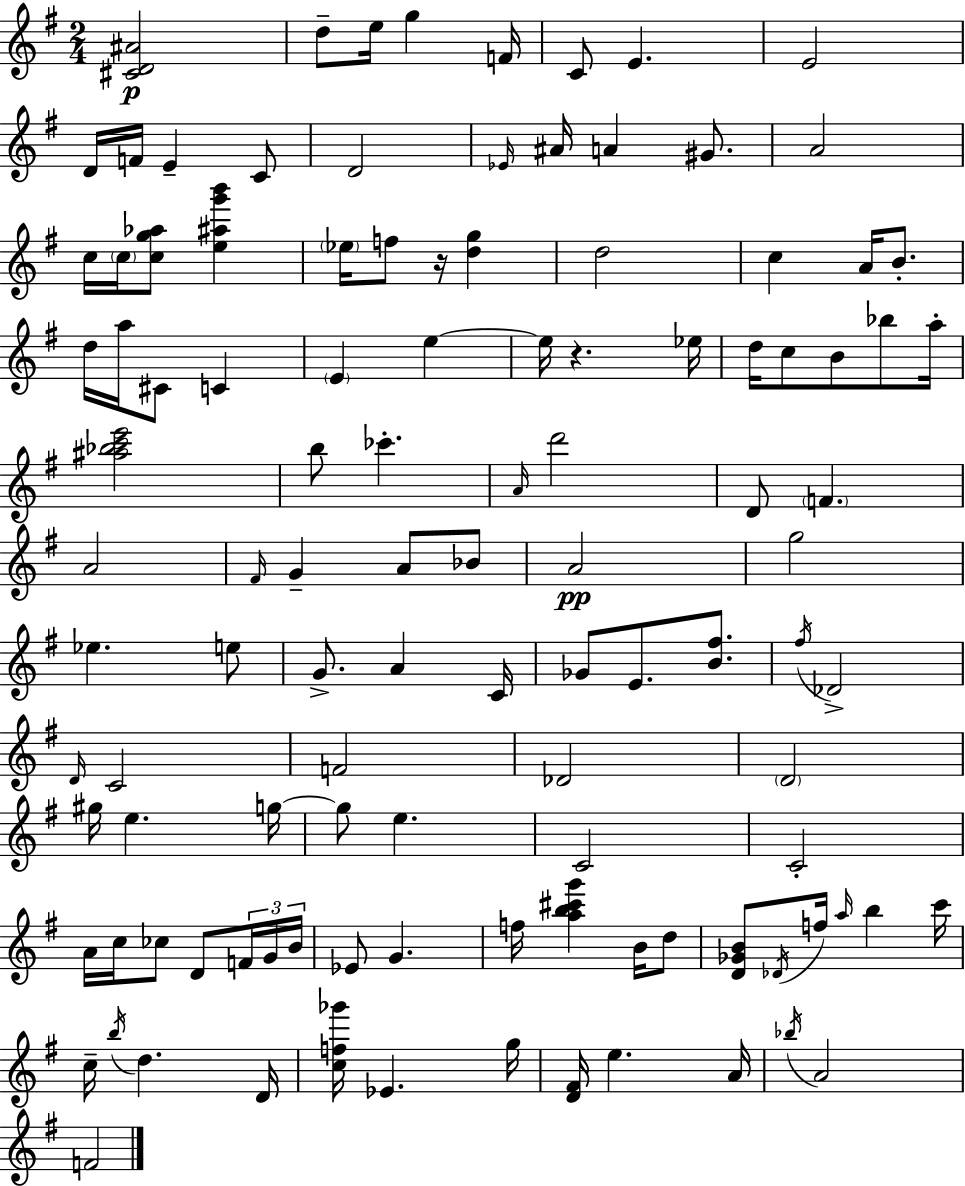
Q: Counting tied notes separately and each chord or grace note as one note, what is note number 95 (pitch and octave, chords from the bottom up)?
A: A5